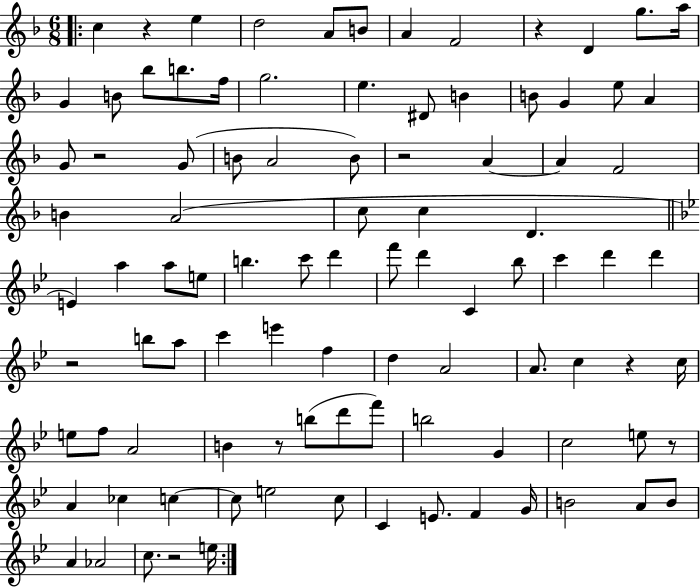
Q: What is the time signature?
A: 6/8